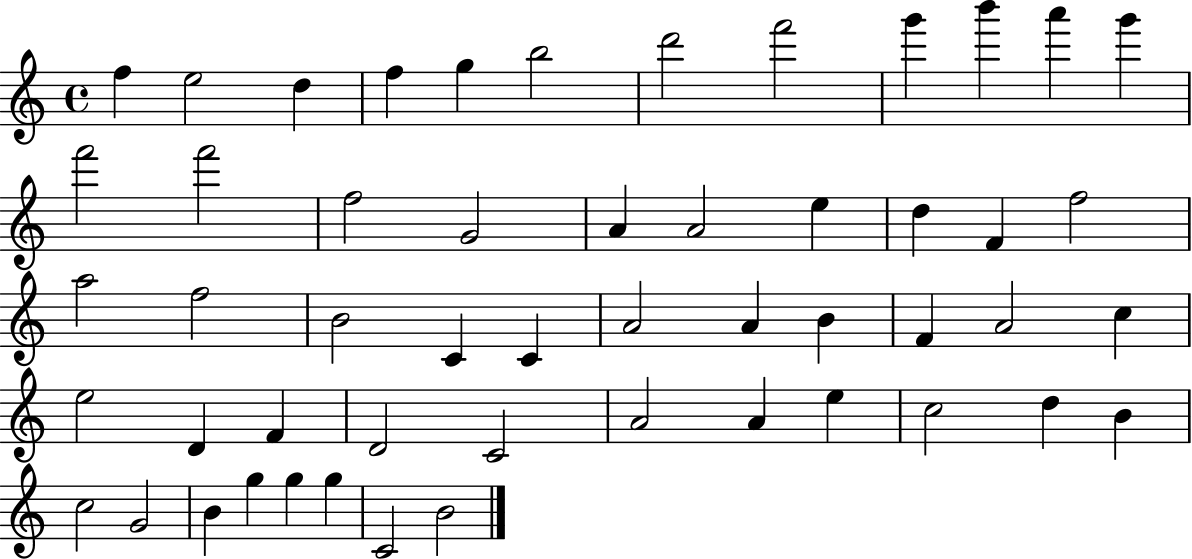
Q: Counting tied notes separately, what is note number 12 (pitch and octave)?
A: G6